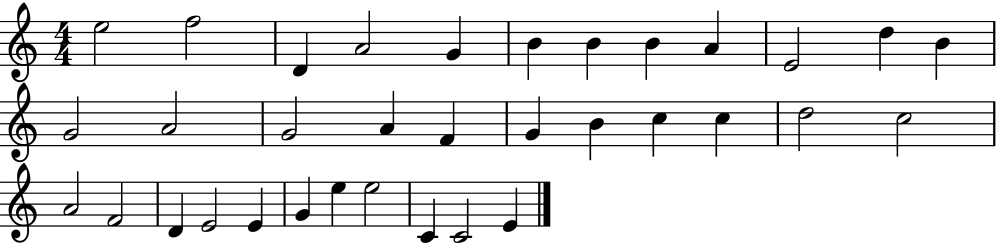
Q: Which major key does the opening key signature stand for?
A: C major